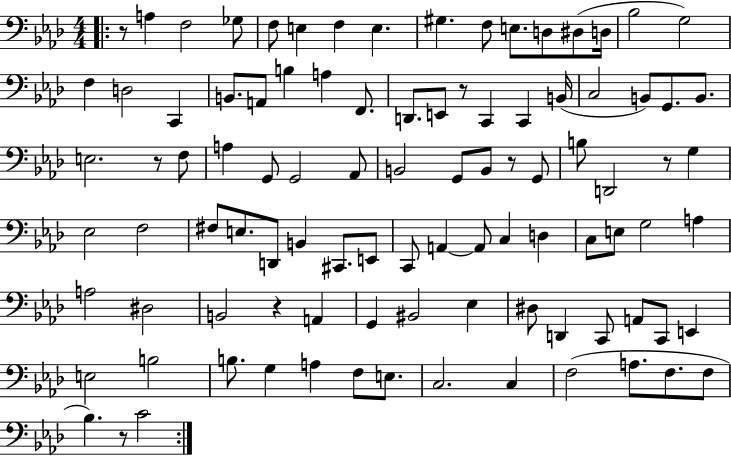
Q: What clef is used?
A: bass